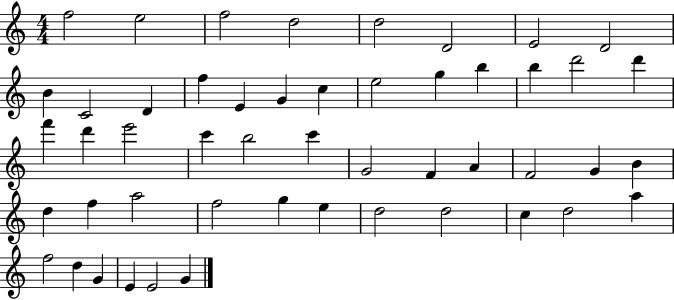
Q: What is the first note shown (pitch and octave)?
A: F5